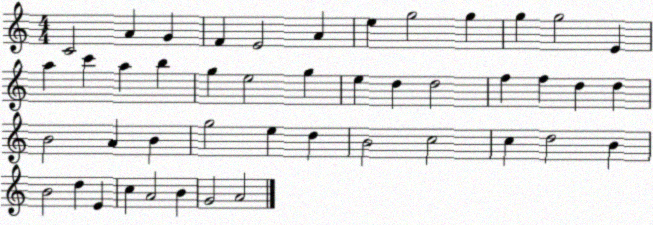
X:1
T:
M:4/4
L:1/8
K:C
C4 A2 G2 | F2 E4 A2 | e2 g4 g2 | g2 g4 E2 |
a2 c'2 a2 b2 | g2 e4 g2 | e2 d2 d4 | f2 f2 d2 d2 |
B4 A2 B2 | g4 e2 d2 | B4 c4 | c2 d4 B2 |
B4 d2 E2 | c2 A4 B2 | G4 A4 |]